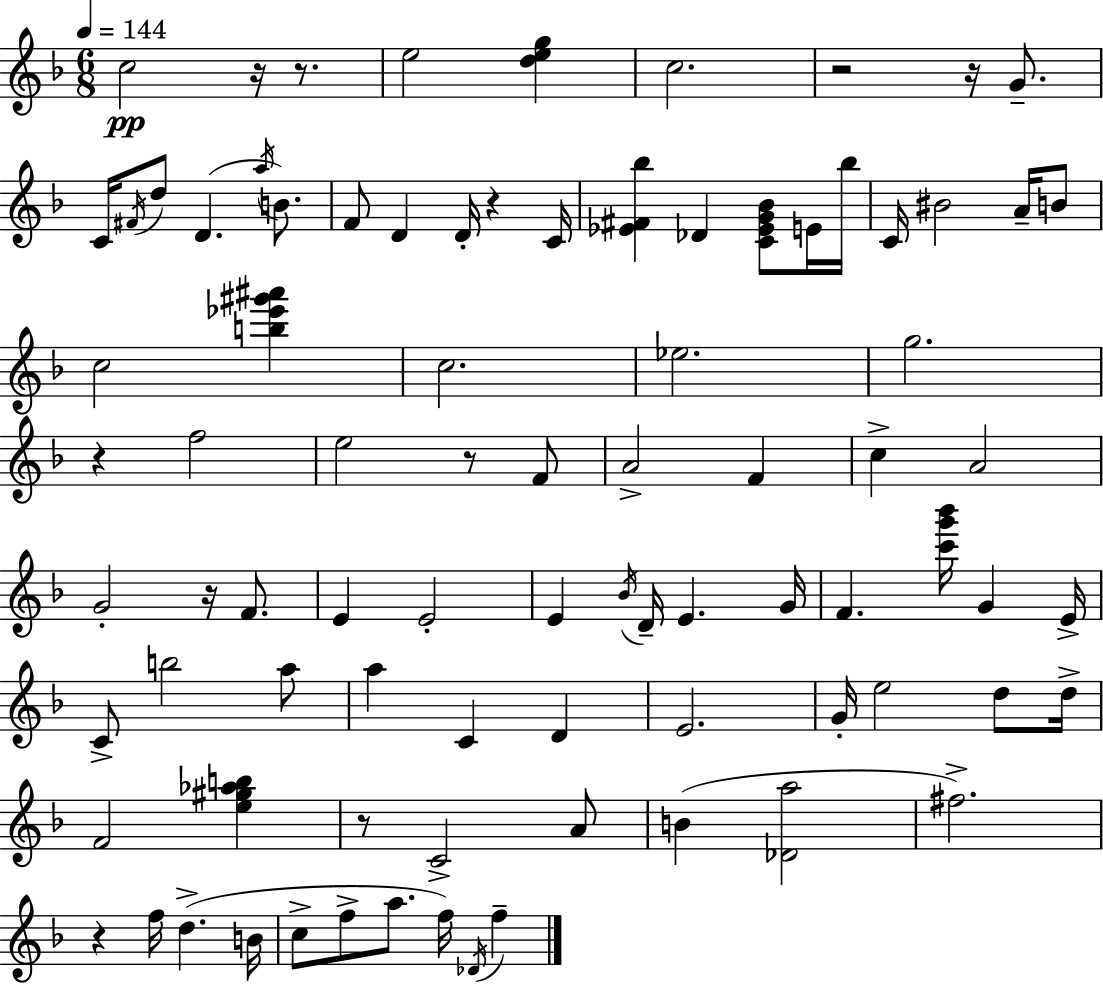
X:1
T:
M:6/8
L:1/8
Q:1/4=144
K:F
!pp!c4 z/2 z3/2 | e4 [deg]2 | c6 | z4 z/2 !tenuto!G3/2 |
C/2 {/^F/2} d (D3 {/a/2} =B3/2) | F D2 .D/2 z2 C/2 | [_E^Fb]2 _D2 [C_EGB] =E/2 b/2 | C/2 ^B4 !tenuto!A/2 =B |
c4 [=b_e'^g'^a']2 | c6 | _e6 | g6 |
z2 f4 | e4 z F | !accent!A4 F2 | !accent!c2 A4 |
.G4 z/2 F3/2 | E2 .E4 | E2 {/B/2} !tenuto!D/2 E3 G/2 | F3 [c'g'b']/2 G2 !accent!E/2 |
!accent!C =b4 a | a2 C2 D2 | E6 | .G/2 e4 d !accent!d/2 |
F4 [e^g_a=b]2 | z !accent!C4 A | (=B2 [_Da]4 | !accent!^f6) |
z2 f/2 (!accent!d3 =B/2 | !accent!c !accent!f a3/2 f/2) {/_D/2} !tenuto!f2 |]